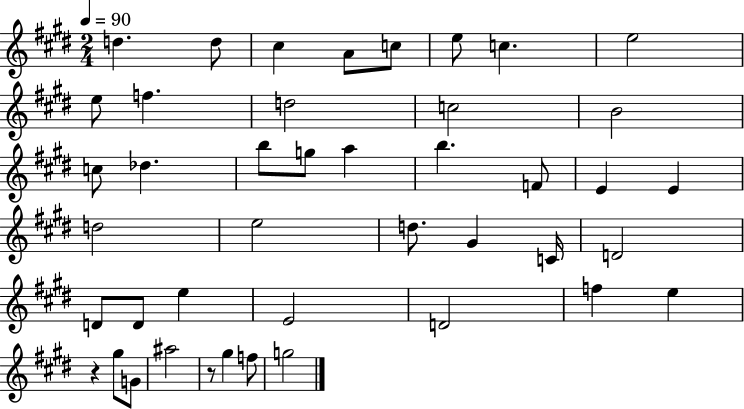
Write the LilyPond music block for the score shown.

{
  \clef treble
  \numericTimeSignature
  \time 2/4
  \key e \major
  \tempo 4 = 90
  d''4. d''8 | cis''4 a'8 c''8 | e''8 c''4. | e''2 | \break e''8 f''4. | d''2 | c''2 | b'2 | \break c''8 des''4. | b''8 g''8 a''4 | b''4. f'8 | e'4 e'4 | \break d''2 | e''2 | d''8. gis'4 c'16 | d'2 | \break d'8 d'8 e''4 | e'2 | d'2 | f''4 e''4 | \break r4 gis''8 g'8 | ais''2 | r8 gis''4 f''8 | g''2 | \break \bar "|."
}